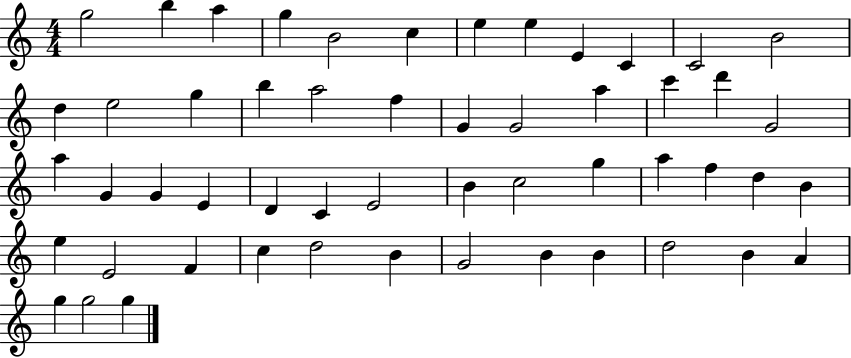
{
  \clef treble
  \numericTimeSignature
  \time 4/4
  \key c \major
  g''2 b''4 a''4 | g''4 b'2 c''4 | e''4 e''4 e'4 c'4 | c'2 b'2 | \break d''4 e''2 g''4 | b''4 a''2 f''4 | g'4 g'2 a''4 | c'''4 d'''4 g'2 | \break a''4 g'4 g'4 e'4 | d'4 c'4 e'2 | b'4 c''2 g''4 | a''4 f''4 d''4 b'4 | \break e''4 e'2 f'4 | c''4 d''2 b'4 | g'2 b'4 b'4 | d''2 b'4 a'4 | \break g''4 g''2 g''4 | \bar "|."
}